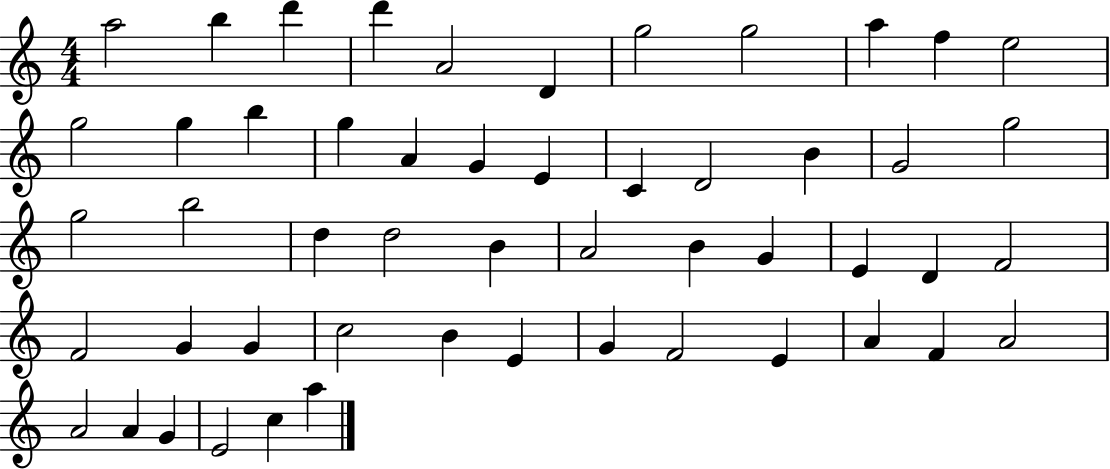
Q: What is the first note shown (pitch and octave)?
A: A5